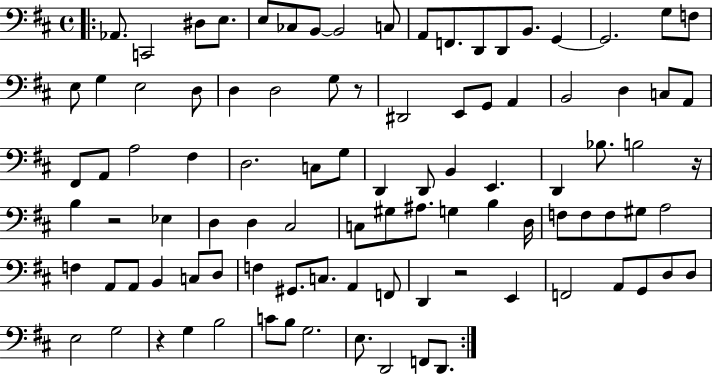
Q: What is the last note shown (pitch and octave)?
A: D2